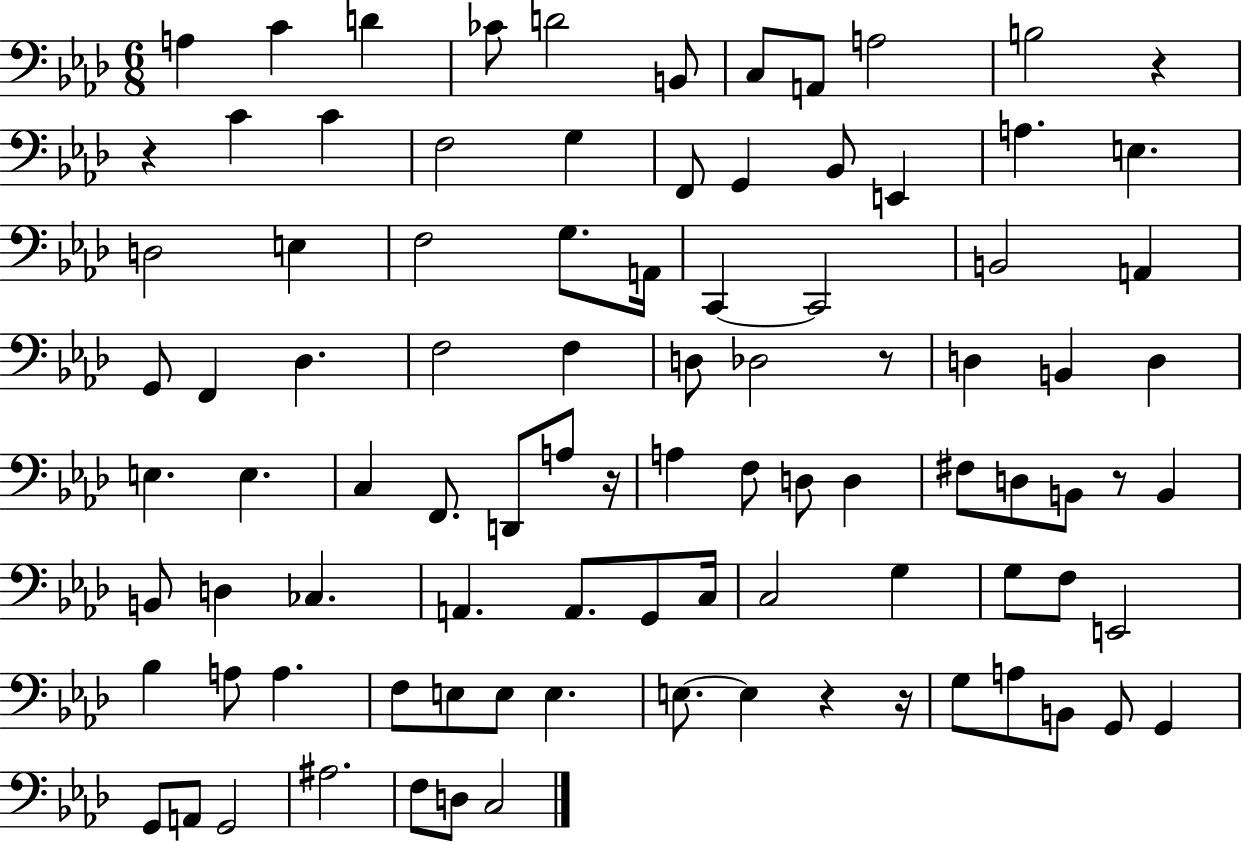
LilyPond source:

{
  \clef bass
  \numericTimeSignature
  \time 6/8
  \key aes \major
  a4 c'4 d'4 | ces'8 d'2 b,8 | c8 a,8 a2 | b2 r4 | \break r4 c'4 c'4 | f2 g4 | f,8 g,4 bes,8 e,4 | a4. e4. | \break d2 e4 | f2 g8. a,16 | c,4~ c,2 | b,2 a,4 | \break g,8 f,4 des4. | f2 f4 | d8 des2 r8 | d4 b,4 d4 | \break e4. e4. | c4 f,8. d,8 a8 r16 | a4 f8 d8 d4 | fis8 d8 b,8 r8 b,4 | \break b,8 d4 ces4. | a,4. a,8. g,8 c16 | c2 g4 | g8 f8 e,2 | \break bes4 a8 a4. | f8 e8 e8 e4. | e8.~ e4 r4 r16 | g8 a8 b,8 g,8 g,4 | \break g,8 a,8 g,2 | ais2. | f8 d8 c2 | \bar "|."
}